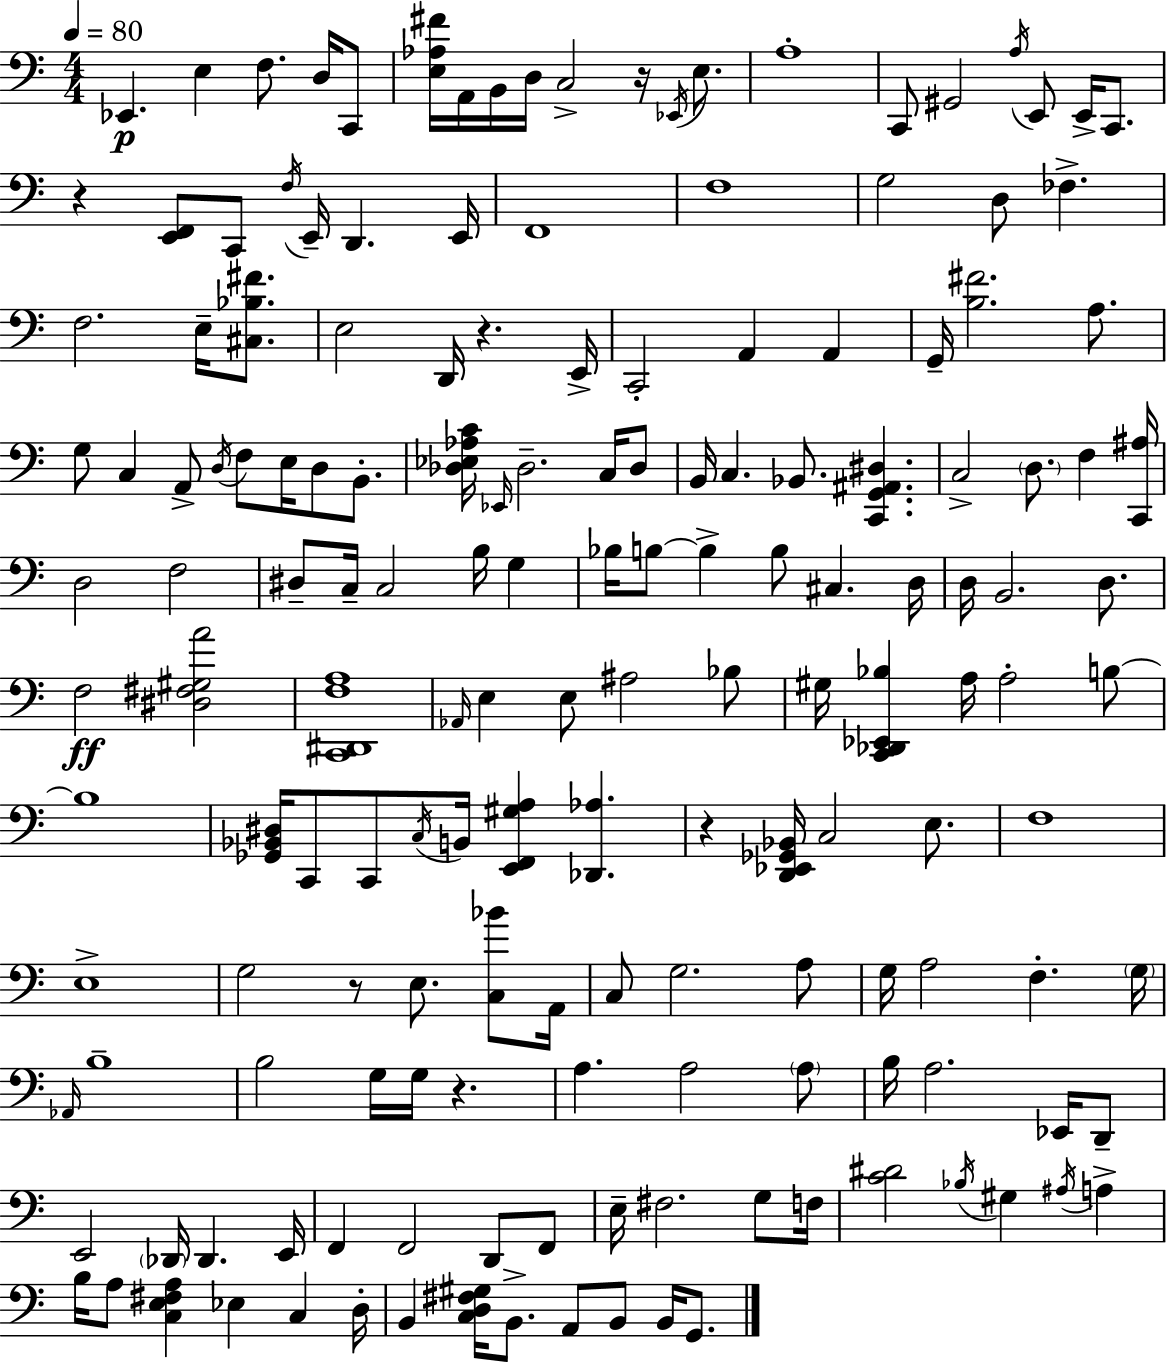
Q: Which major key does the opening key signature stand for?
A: C major